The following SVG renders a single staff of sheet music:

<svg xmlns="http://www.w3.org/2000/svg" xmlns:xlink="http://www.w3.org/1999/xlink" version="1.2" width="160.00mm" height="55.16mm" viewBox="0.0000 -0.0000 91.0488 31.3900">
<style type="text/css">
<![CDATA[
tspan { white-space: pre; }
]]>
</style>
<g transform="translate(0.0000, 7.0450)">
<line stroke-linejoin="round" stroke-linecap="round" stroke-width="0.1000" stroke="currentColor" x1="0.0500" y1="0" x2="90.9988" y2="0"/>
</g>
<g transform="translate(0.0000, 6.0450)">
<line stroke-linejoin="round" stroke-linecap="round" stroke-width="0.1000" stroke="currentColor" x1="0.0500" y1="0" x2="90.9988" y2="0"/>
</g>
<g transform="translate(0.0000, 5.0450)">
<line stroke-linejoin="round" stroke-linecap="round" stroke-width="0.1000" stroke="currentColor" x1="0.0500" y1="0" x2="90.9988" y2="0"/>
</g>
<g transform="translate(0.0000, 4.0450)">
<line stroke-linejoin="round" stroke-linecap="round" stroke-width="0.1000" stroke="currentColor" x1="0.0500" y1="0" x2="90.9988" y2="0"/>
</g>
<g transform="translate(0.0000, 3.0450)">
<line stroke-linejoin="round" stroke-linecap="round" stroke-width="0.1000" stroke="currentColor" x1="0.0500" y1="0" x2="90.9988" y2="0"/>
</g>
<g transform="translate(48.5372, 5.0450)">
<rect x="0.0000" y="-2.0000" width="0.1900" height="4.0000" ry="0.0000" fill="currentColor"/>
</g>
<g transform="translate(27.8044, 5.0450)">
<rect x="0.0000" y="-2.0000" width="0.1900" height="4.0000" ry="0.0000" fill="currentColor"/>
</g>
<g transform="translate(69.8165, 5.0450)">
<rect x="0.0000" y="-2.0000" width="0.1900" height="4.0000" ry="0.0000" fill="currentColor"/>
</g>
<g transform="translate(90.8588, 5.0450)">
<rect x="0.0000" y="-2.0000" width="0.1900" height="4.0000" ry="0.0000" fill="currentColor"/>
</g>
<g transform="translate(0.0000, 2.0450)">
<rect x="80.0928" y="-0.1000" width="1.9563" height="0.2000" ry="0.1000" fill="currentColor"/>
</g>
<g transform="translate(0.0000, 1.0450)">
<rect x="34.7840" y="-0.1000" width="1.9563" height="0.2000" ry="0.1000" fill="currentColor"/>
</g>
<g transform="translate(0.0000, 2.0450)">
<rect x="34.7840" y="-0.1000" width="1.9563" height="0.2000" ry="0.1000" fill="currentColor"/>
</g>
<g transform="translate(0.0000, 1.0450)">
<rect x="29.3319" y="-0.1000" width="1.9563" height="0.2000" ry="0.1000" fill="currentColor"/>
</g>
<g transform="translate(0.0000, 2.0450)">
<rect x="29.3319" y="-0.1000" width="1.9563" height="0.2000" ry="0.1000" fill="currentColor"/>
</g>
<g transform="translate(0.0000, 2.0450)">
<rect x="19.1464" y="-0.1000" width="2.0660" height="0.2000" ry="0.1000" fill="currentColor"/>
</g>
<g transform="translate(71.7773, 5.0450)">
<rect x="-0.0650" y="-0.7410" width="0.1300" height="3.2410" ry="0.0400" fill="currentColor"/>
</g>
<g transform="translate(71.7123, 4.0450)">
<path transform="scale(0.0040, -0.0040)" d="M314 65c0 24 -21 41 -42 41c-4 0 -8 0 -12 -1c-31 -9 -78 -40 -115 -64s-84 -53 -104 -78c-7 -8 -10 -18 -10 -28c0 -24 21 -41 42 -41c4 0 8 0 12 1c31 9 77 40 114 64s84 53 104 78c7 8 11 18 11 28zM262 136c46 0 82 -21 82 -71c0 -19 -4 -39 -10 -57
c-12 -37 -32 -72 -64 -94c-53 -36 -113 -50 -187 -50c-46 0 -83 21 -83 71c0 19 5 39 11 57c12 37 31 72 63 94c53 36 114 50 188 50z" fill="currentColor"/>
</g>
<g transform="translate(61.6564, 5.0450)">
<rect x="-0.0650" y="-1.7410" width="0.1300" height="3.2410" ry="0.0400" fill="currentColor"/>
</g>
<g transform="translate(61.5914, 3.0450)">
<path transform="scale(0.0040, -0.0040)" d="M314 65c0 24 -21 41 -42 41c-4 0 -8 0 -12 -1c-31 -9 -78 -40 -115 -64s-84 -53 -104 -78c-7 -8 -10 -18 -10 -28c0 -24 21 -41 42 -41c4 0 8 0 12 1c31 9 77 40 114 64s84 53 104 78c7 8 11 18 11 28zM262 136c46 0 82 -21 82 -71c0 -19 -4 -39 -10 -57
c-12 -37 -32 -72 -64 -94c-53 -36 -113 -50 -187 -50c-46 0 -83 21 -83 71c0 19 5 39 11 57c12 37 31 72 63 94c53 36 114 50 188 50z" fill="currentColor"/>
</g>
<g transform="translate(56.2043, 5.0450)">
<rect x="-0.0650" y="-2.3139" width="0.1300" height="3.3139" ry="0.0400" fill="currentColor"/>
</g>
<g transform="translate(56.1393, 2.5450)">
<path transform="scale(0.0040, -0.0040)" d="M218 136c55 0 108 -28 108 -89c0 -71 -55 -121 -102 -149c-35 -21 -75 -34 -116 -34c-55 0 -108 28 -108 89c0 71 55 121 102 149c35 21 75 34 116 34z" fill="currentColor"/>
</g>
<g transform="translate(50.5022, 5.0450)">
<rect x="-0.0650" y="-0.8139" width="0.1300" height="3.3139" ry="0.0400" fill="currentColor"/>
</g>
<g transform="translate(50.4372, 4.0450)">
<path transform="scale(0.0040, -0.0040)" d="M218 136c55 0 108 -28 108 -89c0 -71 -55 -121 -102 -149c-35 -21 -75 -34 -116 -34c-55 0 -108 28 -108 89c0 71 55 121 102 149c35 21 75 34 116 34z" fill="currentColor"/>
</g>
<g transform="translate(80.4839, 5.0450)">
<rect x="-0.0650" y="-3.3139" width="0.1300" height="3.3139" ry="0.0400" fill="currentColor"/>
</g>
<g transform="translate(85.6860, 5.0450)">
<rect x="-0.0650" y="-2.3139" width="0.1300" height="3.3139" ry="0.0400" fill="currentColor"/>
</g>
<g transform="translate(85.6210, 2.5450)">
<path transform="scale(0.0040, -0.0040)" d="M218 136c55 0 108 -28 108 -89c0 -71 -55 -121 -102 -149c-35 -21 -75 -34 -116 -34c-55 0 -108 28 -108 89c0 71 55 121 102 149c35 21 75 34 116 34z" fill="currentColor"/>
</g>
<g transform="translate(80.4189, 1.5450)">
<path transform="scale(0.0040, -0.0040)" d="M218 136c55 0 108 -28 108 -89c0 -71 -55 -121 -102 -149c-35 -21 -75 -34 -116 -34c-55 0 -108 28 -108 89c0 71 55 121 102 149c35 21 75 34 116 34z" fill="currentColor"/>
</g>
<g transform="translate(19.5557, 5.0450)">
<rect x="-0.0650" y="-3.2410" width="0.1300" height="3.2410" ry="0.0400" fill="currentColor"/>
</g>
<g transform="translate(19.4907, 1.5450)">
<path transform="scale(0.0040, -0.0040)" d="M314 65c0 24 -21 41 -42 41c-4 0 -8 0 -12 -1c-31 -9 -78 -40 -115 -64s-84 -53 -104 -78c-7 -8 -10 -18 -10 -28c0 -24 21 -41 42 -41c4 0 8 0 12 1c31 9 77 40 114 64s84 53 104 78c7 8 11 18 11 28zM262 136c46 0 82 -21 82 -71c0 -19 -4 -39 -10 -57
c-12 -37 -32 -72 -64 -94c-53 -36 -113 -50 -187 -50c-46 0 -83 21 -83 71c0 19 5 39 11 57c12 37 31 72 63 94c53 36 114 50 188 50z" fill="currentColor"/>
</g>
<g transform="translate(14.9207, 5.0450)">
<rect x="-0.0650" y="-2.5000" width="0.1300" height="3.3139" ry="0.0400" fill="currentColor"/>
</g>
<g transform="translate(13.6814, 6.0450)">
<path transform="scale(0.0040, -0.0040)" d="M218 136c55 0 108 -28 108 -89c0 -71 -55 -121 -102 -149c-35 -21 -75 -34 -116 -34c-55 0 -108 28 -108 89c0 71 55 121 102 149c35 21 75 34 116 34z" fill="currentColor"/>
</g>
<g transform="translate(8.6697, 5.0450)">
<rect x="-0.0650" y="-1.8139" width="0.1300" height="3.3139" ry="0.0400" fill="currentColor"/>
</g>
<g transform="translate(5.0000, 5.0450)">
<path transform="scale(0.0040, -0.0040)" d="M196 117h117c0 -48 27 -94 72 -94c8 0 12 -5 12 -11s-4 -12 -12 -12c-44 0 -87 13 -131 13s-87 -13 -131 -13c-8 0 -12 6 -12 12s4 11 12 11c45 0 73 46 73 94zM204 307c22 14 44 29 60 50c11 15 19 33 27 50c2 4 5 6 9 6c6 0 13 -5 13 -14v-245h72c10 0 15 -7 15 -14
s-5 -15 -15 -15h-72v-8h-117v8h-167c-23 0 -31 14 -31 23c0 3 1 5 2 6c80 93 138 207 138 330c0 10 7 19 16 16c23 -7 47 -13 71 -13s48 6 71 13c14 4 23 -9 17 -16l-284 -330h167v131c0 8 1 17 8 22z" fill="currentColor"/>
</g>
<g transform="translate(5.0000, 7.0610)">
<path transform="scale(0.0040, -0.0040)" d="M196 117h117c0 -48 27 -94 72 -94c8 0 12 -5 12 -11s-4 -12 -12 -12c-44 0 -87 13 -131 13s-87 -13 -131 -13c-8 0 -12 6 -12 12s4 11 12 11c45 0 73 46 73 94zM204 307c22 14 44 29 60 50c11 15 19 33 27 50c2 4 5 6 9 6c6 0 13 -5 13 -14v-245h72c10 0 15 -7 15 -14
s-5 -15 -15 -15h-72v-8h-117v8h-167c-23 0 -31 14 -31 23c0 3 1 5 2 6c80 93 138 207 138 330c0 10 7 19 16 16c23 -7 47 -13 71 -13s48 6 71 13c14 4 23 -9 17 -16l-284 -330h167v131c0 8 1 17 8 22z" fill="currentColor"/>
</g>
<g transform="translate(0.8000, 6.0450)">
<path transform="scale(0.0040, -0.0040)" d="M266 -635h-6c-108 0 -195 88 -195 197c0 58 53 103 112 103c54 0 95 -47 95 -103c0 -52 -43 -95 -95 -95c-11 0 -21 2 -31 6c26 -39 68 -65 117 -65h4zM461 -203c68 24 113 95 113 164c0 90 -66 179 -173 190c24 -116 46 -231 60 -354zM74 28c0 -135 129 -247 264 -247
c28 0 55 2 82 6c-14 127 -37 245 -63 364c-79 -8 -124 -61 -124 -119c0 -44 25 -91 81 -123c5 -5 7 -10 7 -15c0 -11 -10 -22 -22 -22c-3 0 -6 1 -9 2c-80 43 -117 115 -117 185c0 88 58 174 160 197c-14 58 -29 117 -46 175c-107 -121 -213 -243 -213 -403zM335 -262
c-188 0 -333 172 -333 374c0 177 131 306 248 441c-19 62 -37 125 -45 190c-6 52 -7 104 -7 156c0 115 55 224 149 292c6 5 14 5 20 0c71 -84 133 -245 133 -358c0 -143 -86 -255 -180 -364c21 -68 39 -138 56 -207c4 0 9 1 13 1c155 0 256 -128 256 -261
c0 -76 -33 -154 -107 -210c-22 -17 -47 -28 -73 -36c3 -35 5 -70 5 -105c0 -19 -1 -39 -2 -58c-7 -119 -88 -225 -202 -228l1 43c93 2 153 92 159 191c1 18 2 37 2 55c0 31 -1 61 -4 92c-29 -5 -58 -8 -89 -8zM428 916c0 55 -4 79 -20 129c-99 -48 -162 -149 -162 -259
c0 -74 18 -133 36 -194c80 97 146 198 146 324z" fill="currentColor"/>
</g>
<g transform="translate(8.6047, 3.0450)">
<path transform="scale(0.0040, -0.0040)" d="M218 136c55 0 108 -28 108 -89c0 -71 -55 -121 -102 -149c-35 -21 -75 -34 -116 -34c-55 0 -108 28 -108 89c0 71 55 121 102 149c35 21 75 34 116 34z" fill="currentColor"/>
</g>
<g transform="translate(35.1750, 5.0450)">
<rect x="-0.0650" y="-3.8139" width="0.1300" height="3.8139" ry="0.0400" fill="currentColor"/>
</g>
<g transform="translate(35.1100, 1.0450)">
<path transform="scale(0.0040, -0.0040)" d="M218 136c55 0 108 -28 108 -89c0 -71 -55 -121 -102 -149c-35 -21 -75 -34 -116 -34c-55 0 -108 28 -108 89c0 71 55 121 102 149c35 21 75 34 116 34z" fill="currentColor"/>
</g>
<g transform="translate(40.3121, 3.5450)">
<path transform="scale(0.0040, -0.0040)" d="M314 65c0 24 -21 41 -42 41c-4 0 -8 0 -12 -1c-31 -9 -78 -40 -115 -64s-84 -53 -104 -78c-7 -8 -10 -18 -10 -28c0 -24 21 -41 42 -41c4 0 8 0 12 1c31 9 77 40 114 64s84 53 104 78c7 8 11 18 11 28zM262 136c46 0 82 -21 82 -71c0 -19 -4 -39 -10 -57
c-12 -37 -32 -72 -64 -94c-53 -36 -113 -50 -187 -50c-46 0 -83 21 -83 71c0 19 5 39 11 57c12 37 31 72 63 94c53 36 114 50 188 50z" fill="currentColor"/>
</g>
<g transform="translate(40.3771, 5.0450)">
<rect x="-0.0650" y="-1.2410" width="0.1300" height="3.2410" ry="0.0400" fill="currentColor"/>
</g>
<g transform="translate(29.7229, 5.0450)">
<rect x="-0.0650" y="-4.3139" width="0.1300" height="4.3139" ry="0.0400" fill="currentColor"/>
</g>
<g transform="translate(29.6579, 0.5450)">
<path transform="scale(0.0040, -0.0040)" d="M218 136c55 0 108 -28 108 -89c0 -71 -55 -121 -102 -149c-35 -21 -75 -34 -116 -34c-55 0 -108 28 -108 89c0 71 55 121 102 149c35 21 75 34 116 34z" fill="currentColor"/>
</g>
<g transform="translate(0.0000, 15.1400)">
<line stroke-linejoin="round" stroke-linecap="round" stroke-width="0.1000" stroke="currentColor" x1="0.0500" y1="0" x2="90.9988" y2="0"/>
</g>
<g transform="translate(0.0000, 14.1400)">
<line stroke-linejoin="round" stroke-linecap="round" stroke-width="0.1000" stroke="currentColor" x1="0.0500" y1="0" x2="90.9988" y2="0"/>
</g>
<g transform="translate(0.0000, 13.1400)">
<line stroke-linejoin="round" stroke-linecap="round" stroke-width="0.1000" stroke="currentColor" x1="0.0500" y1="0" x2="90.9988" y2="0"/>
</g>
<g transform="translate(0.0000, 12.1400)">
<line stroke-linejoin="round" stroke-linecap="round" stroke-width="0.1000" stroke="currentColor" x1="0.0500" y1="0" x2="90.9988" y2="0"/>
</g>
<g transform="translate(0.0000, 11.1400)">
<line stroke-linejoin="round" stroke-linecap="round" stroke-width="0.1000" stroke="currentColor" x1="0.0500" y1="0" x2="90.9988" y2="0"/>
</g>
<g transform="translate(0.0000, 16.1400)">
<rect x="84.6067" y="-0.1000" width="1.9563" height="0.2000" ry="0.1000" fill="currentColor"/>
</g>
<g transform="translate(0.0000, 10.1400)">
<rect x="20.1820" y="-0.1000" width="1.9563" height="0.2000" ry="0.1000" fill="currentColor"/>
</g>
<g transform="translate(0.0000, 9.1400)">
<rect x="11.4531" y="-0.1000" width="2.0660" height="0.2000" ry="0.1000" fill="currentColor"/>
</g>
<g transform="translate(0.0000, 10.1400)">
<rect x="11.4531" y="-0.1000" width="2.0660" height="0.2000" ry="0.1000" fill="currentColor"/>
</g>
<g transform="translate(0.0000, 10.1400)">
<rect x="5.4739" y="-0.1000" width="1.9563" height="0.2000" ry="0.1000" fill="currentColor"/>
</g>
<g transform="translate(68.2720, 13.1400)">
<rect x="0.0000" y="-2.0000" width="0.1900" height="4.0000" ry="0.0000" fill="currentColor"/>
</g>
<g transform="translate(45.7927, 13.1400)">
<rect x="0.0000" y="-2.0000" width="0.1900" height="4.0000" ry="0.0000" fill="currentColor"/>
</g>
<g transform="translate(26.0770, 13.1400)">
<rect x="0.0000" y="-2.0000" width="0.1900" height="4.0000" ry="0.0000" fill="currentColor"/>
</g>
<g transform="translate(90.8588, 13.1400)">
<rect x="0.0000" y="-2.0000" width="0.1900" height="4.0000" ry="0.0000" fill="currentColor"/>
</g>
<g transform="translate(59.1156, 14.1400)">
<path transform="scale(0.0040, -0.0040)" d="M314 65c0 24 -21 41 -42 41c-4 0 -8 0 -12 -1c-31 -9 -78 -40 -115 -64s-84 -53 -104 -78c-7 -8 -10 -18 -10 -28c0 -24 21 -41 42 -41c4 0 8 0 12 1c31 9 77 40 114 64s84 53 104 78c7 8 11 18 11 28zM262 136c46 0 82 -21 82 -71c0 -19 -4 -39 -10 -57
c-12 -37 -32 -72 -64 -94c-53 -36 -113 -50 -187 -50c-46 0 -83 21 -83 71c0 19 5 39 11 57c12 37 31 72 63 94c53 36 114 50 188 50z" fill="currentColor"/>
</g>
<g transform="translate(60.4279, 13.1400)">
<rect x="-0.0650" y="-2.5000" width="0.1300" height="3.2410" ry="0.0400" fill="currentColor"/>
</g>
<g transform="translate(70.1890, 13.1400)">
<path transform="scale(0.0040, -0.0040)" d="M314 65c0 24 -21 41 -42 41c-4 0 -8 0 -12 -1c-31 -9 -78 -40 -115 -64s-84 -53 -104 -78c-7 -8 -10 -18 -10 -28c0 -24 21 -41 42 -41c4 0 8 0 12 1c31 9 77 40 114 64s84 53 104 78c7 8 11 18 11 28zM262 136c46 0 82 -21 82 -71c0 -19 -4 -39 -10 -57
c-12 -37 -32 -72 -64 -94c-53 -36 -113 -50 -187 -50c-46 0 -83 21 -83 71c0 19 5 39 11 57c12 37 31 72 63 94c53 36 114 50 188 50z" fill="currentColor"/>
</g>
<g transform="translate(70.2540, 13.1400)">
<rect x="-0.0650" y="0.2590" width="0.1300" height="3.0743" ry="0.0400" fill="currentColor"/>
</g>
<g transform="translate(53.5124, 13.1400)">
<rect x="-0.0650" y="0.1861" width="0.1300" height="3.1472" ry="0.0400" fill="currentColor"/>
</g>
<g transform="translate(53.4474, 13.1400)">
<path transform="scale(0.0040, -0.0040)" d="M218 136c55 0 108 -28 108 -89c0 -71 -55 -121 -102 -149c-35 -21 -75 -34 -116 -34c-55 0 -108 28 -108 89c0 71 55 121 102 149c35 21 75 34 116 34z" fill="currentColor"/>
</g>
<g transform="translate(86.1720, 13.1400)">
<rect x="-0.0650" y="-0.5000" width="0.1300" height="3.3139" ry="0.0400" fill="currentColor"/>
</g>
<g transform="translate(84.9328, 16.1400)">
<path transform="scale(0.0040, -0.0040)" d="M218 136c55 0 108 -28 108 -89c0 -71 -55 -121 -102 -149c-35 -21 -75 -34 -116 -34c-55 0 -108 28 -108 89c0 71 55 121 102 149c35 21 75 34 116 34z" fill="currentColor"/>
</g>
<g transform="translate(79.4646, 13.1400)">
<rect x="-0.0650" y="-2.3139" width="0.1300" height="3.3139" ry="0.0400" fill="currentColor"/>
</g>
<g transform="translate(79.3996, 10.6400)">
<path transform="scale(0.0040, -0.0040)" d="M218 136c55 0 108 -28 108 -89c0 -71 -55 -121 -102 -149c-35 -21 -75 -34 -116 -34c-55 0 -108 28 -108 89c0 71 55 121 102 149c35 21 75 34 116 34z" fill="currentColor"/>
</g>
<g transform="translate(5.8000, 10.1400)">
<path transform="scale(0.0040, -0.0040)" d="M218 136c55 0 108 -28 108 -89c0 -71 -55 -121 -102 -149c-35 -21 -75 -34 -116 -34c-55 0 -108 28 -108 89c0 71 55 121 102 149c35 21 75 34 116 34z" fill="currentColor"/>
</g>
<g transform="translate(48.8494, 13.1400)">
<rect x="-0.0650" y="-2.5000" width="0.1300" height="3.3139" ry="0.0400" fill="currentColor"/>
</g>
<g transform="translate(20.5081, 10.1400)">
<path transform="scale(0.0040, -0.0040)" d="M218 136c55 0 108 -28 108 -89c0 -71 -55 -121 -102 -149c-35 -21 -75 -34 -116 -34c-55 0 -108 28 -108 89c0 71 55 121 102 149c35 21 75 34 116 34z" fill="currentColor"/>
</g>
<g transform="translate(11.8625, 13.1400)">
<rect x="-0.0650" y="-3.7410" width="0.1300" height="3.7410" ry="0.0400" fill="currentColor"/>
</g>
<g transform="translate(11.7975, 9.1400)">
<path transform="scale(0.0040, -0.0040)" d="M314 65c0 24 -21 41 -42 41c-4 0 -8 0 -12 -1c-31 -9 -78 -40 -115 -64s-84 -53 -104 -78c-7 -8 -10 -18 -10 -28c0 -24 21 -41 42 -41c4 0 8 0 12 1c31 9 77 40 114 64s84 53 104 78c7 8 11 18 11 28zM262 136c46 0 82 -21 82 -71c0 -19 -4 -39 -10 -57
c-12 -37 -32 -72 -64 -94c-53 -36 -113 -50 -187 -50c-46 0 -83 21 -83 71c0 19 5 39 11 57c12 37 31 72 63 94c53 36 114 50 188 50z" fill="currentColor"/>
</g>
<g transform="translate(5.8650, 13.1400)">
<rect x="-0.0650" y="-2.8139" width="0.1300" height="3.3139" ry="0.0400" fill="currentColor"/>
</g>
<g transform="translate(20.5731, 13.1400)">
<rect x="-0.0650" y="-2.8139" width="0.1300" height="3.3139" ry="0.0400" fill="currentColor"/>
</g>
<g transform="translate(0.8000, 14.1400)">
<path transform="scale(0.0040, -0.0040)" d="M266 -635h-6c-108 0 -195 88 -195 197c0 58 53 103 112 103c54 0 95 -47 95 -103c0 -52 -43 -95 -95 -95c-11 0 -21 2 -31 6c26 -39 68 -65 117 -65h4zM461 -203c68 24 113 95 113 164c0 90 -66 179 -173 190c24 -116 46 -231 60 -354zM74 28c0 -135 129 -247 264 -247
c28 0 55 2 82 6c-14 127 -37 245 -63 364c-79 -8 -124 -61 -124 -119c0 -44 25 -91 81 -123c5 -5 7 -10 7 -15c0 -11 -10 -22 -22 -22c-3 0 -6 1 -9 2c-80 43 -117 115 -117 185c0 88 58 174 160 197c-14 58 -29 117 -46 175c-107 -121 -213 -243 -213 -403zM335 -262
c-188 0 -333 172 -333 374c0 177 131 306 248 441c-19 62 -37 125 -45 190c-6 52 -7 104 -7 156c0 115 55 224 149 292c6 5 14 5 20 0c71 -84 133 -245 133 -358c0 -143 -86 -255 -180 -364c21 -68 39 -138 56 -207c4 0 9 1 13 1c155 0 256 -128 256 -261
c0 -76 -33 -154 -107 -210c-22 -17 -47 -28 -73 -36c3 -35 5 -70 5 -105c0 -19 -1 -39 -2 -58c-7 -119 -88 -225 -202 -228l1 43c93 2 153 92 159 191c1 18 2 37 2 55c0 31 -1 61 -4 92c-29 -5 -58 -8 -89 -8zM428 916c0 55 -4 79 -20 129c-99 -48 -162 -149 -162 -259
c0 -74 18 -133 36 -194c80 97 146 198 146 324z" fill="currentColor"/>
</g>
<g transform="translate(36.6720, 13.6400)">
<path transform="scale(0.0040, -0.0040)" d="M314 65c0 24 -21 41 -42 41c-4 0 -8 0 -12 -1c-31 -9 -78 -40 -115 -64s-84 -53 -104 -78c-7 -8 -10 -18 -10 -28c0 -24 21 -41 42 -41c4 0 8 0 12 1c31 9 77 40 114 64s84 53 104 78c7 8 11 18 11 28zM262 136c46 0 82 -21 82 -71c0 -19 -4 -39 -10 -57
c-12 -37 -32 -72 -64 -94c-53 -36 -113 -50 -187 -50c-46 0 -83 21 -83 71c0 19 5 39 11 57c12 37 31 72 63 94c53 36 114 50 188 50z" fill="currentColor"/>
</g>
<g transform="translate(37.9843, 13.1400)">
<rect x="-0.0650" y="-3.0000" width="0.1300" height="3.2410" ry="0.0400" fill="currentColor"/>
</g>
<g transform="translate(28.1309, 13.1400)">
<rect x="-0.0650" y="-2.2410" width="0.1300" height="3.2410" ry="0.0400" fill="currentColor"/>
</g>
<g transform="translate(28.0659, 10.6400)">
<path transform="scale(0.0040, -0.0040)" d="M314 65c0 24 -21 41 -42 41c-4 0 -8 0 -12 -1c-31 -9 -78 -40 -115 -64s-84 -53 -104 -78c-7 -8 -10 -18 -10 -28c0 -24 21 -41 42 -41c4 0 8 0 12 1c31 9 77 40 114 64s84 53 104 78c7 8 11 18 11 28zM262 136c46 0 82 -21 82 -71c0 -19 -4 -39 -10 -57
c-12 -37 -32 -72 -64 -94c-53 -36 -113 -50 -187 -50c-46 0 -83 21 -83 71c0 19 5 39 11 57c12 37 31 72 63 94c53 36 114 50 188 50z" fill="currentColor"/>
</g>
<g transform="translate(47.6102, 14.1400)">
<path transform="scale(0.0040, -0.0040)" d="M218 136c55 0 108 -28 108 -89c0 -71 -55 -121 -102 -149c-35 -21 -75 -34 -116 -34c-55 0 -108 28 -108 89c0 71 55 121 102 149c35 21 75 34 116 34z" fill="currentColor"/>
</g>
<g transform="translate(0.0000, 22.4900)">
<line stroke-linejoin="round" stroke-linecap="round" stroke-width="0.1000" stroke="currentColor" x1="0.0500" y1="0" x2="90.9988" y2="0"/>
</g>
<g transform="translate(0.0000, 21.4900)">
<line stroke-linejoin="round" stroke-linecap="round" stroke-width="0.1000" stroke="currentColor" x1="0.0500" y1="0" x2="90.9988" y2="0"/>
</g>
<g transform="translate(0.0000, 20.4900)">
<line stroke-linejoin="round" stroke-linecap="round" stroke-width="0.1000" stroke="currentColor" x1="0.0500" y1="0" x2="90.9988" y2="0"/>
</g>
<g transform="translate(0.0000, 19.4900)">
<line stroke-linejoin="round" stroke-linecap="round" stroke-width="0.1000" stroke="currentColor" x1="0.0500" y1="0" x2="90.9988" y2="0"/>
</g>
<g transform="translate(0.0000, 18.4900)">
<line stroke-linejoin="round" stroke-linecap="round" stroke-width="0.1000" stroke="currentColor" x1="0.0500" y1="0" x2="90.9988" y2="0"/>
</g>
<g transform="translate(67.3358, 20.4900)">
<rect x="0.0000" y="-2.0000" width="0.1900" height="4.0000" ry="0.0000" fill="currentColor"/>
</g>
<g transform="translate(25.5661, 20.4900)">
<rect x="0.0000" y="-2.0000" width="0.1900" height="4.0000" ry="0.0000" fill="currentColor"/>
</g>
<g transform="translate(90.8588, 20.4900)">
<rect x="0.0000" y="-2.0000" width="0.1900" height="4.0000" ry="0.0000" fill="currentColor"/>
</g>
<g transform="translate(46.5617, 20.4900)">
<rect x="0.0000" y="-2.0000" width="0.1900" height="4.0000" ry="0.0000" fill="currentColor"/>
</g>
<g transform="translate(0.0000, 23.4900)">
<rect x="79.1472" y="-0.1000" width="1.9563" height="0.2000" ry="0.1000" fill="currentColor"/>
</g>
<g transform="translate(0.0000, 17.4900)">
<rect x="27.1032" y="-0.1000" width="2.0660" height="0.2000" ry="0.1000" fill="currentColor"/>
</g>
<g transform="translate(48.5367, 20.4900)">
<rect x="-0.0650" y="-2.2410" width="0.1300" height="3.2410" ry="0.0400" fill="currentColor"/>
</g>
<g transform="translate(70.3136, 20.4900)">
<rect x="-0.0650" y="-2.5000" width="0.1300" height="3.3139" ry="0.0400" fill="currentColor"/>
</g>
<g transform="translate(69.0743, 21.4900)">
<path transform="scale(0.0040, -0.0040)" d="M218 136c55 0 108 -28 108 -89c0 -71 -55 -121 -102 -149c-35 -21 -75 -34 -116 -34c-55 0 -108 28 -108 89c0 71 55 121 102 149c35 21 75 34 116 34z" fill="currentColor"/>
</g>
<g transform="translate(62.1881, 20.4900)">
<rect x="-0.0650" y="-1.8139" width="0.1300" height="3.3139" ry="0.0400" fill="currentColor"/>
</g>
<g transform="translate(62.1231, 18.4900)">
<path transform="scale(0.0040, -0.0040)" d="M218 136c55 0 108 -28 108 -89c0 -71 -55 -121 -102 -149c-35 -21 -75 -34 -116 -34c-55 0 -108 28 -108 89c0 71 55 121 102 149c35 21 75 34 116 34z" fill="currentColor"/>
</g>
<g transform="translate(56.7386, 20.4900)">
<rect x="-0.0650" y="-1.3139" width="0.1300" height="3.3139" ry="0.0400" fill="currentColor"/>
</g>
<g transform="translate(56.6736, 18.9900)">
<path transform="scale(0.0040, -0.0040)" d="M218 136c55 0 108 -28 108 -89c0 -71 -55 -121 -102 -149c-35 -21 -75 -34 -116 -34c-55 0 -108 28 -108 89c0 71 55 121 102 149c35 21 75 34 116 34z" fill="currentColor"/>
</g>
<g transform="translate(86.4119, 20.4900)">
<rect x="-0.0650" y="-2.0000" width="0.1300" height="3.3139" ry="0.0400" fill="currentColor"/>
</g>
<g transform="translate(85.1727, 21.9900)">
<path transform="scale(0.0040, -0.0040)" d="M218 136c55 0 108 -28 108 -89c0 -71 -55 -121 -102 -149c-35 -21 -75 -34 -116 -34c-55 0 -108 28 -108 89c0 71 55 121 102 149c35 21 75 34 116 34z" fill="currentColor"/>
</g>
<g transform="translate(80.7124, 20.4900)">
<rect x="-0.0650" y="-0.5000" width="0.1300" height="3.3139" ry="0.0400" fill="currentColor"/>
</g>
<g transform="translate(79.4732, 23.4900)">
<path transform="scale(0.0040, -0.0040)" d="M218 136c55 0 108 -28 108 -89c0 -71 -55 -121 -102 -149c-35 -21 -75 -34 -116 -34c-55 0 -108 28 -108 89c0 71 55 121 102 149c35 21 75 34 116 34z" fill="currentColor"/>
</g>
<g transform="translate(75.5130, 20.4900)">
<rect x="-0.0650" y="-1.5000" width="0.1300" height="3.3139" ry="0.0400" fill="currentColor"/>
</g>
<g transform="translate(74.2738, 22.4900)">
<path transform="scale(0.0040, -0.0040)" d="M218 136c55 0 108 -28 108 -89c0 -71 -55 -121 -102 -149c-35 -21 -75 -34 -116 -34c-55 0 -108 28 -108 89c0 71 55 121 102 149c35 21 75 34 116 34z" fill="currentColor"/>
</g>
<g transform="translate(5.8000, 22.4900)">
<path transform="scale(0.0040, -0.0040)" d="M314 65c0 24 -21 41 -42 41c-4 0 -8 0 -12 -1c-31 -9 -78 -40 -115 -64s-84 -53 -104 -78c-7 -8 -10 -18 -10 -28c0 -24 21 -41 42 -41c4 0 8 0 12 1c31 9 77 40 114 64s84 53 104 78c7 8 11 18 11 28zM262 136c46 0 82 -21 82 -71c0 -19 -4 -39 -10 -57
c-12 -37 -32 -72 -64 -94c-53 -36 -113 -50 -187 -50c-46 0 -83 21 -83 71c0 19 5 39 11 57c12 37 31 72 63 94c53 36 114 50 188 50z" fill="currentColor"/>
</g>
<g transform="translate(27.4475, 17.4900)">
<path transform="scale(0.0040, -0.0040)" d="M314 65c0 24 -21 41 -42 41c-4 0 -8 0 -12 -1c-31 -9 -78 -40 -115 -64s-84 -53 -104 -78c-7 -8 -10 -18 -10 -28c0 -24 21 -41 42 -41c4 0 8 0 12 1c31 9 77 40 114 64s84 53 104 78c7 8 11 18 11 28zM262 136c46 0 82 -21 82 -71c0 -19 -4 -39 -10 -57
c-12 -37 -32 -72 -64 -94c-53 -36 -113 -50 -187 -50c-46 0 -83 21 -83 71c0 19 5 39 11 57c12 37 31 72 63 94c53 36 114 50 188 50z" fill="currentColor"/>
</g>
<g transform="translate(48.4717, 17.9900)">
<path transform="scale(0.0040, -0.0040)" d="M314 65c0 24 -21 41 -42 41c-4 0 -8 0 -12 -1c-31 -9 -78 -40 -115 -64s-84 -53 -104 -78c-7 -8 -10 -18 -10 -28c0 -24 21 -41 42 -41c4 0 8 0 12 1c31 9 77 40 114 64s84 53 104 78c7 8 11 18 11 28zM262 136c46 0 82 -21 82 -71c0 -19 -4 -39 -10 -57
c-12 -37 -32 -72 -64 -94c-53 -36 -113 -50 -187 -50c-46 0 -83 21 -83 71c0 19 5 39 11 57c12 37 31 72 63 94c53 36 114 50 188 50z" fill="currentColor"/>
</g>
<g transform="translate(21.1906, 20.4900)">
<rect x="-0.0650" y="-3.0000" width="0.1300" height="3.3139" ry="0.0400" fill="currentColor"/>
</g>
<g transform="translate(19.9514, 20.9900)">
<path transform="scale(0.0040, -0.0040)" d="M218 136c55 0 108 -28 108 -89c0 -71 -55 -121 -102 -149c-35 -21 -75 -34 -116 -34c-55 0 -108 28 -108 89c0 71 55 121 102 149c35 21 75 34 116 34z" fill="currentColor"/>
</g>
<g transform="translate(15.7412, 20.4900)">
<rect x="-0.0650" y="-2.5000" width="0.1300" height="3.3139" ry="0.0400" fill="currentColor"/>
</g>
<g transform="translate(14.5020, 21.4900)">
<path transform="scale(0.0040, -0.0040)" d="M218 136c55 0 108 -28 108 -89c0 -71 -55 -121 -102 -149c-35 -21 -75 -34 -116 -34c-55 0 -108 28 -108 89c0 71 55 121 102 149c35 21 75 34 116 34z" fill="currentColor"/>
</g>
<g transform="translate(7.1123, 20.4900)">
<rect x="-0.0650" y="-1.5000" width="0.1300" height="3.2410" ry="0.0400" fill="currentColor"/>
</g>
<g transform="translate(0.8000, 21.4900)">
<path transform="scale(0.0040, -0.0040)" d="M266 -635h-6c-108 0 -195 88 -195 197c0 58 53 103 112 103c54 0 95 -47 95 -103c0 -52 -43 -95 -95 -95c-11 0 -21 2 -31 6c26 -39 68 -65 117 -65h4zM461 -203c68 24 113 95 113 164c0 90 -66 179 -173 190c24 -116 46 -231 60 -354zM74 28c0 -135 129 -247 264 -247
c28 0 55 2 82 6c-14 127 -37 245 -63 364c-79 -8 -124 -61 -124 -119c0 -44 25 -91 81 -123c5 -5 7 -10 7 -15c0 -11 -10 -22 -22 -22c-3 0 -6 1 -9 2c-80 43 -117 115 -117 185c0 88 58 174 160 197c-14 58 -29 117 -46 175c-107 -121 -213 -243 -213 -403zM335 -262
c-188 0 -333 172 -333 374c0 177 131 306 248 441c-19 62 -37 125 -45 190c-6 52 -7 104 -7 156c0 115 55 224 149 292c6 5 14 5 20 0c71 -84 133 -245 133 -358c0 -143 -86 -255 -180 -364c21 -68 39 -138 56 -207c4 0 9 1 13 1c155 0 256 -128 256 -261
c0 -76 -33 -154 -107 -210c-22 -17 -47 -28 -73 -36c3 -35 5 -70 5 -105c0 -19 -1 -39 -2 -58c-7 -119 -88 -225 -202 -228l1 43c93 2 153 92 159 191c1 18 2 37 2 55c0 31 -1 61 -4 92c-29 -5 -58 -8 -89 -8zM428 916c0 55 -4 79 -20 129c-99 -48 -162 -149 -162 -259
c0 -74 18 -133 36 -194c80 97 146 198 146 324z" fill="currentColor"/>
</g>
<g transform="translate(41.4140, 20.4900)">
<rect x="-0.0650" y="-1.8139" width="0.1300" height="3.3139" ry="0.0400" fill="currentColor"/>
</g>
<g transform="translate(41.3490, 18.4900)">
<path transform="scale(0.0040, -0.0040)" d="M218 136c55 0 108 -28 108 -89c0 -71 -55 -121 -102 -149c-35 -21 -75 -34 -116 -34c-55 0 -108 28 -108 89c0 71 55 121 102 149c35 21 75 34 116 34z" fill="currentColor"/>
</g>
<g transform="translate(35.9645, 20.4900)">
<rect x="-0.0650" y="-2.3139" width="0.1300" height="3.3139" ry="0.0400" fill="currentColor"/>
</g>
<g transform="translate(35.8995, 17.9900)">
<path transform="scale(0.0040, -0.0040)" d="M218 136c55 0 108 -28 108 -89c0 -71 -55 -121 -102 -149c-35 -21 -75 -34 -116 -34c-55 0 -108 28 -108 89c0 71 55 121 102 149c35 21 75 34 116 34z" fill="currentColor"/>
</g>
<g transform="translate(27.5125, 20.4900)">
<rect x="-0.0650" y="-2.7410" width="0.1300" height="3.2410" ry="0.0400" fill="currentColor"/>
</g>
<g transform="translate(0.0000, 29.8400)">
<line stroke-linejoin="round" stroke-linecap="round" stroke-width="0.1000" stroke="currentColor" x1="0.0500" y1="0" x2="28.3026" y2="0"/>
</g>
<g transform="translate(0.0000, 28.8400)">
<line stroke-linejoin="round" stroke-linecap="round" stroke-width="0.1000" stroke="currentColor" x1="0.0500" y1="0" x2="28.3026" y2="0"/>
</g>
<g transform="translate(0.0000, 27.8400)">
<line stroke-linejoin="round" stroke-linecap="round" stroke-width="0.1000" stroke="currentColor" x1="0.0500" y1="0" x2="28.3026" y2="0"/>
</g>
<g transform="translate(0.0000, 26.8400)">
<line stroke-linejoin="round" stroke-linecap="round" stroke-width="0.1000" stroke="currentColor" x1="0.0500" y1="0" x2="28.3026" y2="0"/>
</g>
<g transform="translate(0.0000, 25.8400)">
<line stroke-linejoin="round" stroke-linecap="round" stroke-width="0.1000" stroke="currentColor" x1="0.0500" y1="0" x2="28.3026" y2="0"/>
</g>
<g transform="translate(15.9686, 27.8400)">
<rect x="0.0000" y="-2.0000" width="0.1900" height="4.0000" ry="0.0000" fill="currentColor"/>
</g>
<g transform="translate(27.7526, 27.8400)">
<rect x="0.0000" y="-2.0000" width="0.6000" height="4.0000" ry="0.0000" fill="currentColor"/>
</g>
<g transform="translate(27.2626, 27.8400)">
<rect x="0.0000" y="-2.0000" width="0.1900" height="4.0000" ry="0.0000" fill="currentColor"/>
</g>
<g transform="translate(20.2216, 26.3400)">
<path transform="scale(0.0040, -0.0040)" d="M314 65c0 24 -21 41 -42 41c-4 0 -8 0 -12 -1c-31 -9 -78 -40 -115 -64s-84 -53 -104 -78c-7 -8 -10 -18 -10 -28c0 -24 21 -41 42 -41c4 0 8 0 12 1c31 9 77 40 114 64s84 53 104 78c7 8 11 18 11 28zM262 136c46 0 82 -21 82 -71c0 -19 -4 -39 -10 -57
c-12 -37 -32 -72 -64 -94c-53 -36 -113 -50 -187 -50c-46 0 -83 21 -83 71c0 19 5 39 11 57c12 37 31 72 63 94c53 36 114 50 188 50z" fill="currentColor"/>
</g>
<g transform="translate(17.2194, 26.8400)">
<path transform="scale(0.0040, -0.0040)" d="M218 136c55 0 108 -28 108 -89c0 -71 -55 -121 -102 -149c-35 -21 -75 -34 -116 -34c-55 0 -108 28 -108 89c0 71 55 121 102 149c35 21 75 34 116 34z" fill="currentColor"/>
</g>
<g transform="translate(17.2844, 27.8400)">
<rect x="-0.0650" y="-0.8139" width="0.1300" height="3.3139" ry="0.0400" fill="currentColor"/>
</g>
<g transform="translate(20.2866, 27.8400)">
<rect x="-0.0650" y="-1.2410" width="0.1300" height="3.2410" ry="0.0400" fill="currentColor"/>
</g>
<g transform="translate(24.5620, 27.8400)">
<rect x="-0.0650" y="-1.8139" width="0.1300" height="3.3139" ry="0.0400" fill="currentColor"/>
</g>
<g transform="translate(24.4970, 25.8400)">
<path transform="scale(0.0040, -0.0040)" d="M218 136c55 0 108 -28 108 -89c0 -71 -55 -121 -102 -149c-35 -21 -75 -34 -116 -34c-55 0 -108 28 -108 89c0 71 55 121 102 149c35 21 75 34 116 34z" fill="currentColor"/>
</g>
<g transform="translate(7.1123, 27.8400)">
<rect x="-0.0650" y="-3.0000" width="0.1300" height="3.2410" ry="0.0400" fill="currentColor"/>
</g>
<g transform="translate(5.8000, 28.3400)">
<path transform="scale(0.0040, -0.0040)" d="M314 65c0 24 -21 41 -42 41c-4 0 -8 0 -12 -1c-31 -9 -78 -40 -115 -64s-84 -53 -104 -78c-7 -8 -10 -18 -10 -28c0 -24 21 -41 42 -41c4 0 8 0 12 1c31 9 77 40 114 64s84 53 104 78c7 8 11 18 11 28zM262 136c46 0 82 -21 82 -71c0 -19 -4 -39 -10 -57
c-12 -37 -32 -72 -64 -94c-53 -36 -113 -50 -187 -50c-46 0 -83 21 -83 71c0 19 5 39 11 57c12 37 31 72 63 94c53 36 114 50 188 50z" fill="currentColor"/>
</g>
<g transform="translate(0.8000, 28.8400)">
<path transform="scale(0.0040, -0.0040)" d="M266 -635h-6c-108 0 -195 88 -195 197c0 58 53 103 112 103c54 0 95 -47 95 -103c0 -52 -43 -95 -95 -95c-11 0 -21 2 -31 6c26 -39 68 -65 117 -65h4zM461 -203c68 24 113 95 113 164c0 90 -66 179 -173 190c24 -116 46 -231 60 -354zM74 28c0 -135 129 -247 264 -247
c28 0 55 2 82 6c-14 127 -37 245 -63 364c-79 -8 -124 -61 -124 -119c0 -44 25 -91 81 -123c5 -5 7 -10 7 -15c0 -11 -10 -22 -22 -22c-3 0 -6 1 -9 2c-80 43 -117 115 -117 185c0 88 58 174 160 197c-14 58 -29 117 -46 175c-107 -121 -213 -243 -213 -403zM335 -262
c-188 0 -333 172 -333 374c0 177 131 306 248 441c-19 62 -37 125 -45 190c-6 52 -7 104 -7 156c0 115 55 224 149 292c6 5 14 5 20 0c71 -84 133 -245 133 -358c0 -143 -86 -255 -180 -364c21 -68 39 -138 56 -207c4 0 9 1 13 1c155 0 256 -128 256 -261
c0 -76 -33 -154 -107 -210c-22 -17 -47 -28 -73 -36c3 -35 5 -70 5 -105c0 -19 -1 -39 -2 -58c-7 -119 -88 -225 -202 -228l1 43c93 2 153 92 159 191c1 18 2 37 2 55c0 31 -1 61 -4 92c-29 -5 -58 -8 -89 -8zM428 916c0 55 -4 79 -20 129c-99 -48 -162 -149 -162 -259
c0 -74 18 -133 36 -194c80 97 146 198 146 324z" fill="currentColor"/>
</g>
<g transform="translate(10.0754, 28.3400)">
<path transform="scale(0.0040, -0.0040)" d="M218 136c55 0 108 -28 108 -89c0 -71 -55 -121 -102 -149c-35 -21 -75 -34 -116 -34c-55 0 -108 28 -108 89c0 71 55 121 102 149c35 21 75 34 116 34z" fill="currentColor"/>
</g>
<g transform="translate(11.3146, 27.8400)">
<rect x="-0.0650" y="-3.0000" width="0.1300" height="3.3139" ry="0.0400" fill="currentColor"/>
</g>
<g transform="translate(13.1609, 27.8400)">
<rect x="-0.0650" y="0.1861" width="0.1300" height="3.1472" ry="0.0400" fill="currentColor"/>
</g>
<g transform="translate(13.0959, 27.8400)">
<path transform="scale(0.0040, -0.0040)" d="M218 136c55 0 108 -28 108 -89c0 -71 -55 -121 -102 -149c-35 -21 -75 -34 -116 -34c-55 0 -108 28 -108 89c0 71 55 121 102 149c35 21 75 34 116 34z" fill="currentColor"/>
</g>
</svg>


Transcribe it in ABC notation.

X:1
T:
M:4/4
L:1/8
K:C
f2 G2 b4 | d'2 c'2 e4 | d2 g2 f4 | d4 b2 g2 |
a2 c'4 a2 | g4 A4 | G2 B2 G4 | B4 g2 C2 |
E4 G2 A2 | a4 g2 f2 | g4 e2 f2 | G2 E2 C2 F2 |
A4 A2 B2 | d2 e4 f2 |]